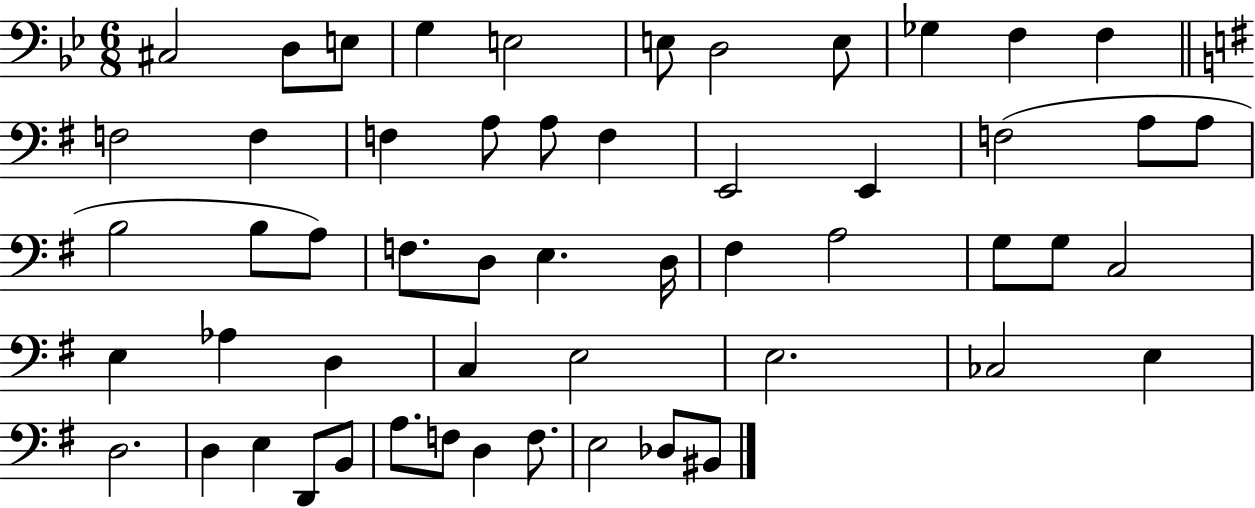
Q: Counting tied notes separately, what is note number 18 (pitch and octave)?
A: E2